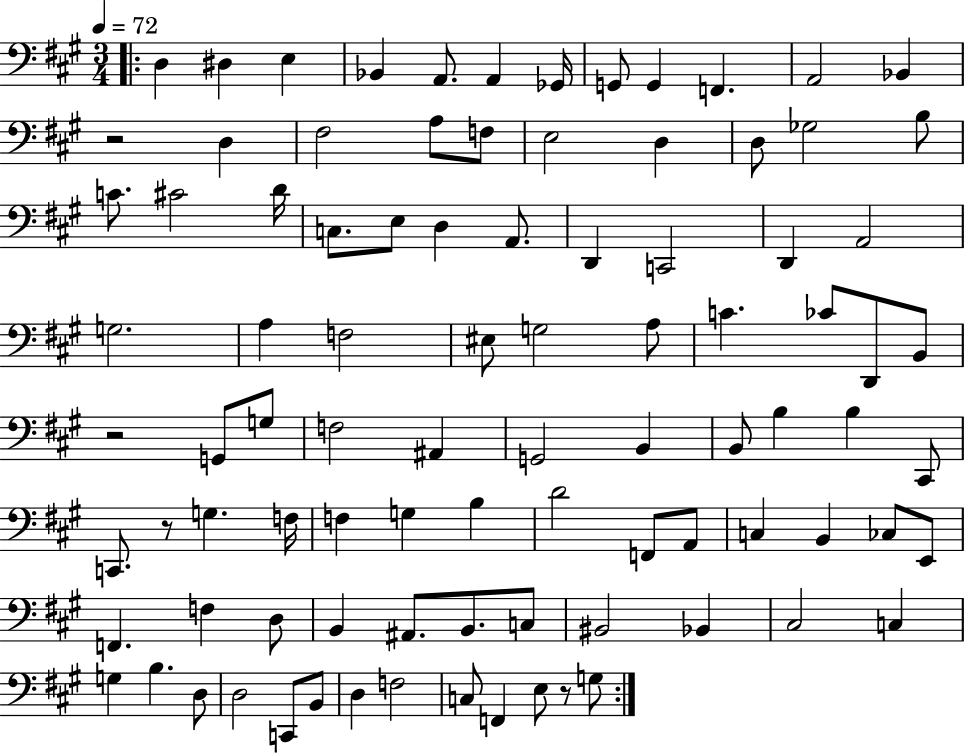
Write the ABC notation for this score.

X:1
T:
M:3/4
L:1/8
Q:1/4=72
K:A clef=bass
|: D,2 ^D,2 E,2 | _B,,2 A,,3/2 A,,2 _G,,/2 | =G,, =G,,2 =F,,3 | A,,4 _B,,2 |
z4 D,2 | F,4 A, =F, | E,4 D,2 | D, _G,4 B, |
=C3/2 ^C4 D/2 | =C,3/2 E, D,2 A,,3/2 | D,,2 =C,,4 | D,,2 A,,4 |
=G,6 | A,2 =F,4 | ^E, =G,4 A, | =C3 _C D,, B,, |
z4 =G,, =G, | =F,4 ^A,,2 | =G,,4 B,,2 | B,, B,2 B,2 C,, |
=C,,3/2 z =G,3 =F,/2 | =F,2 =G,2 B,2 | D4 =F,, A,, | =C,2 B,,2 _C, E,, |
=F,,3 =F,2 D, | B,,2 ^A,,3/2 B,,3/2 =C, | ^B,,4 _B,,2 | C,4 =C,2 |
=G,2 B,3 D, | D,4 =C,, B,, | D,2 =F,4 | =C, =F,,2 E, z =G, :|